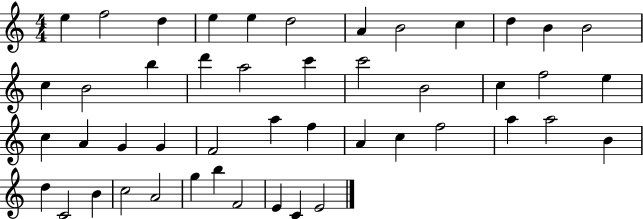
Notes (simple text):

E5/q F5/h D5/q E5/q E5/q D5/h A4/q B4/h C5/q D5/q B4/q B4/h C5/q B4/h B5/q D6/q A5/h C6/q C6/h B4/h C5/q F5/h E5/q C5/q A4/q G4/q G4/q F4/h A5/q F5/q A4/q C5/q F5/h A5/q A5/h B4/q D5/q C4/h B4/q C5/h A4/h G5/q B5/q F4/h E4/q C4/q E4/h